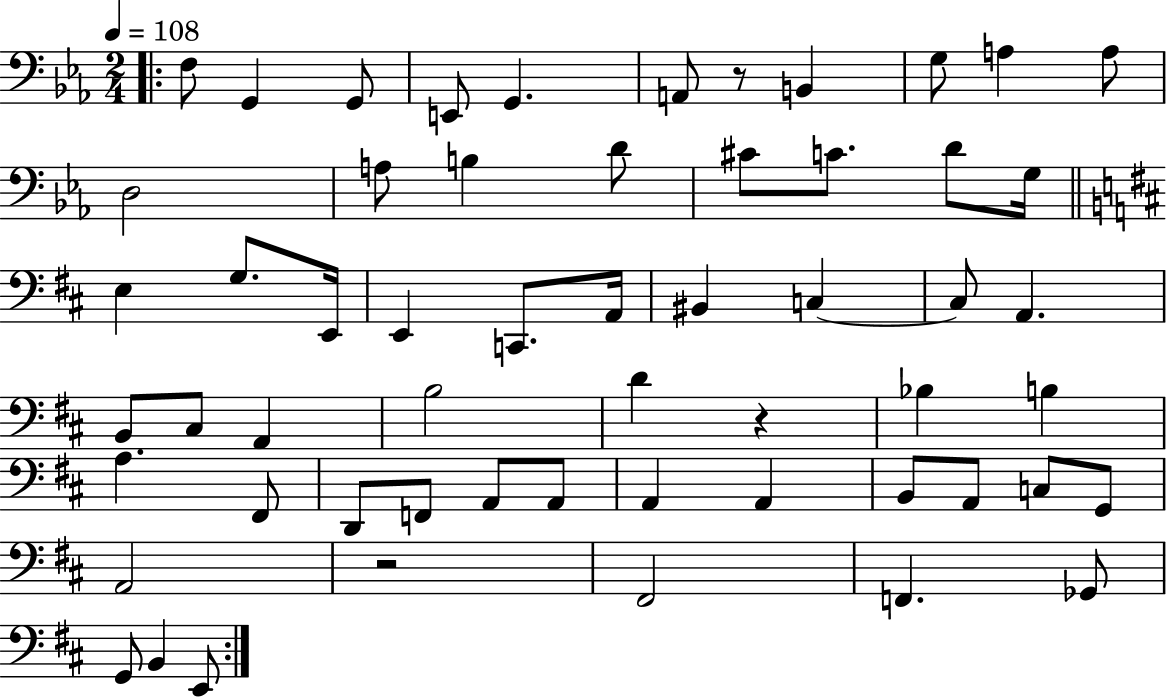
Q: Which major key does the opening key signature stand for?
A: Eb major